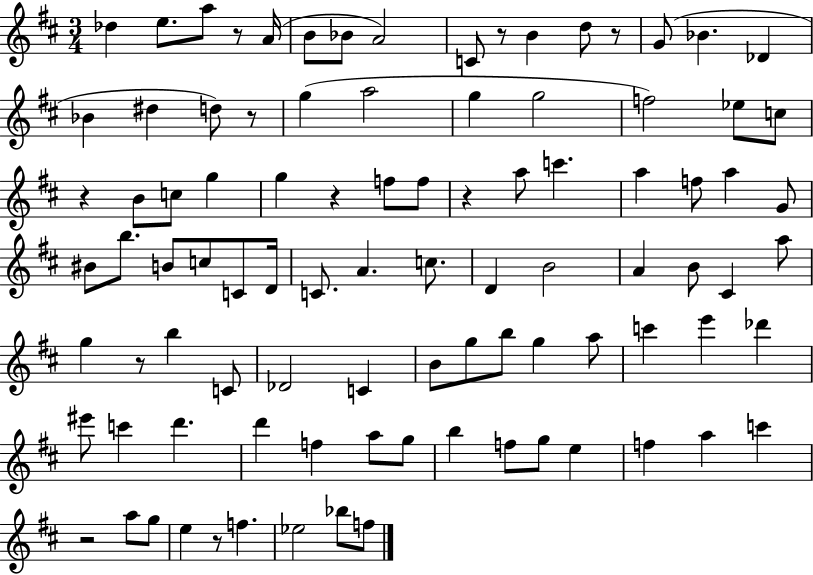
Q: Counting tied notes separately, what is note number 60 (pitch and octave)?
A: A5